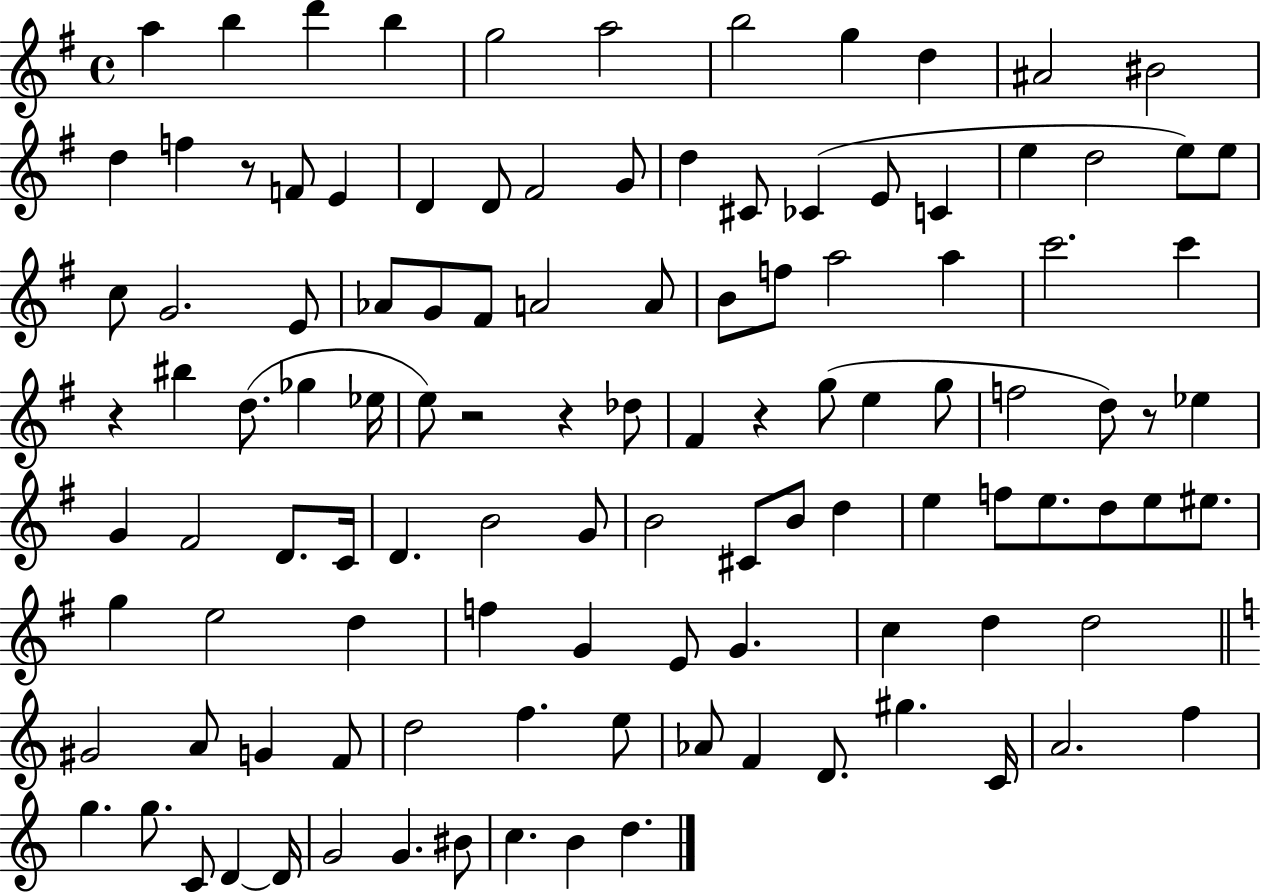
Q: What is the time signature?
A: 4/4